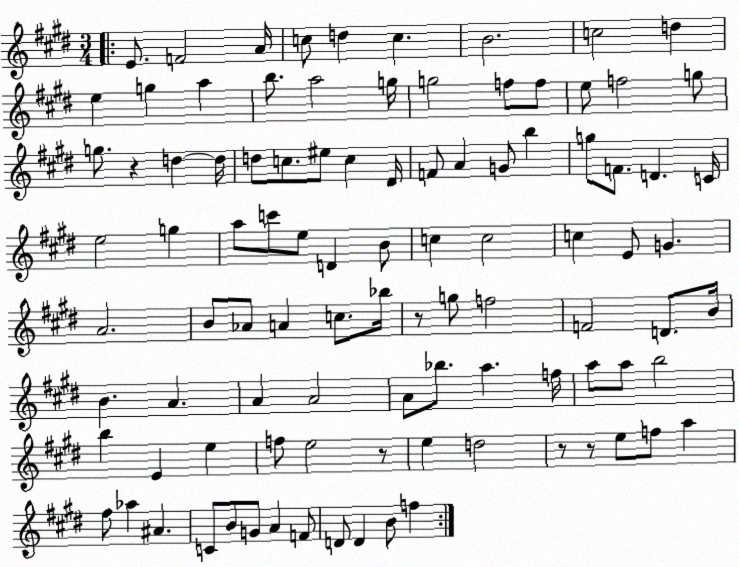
X:1
T:
M:3/4
L:1/8
K:E
|: E3/2 =F4 A/2 | =c =d2 =c3 | B6 | =c4 =d2 |
e2 =g2 a2 | b3/2 a4 =g/2 | =g4 =f =f | e =f4 =g |
=g3/2 z2 =d2- =d/2 | =d =c3/2 ^e =c2 ^D/2 | =F A2 =G b2 | =g =F3/2 =D3 =C/2 |
e4 =g2 | a =c' e =D2 B | =c2 =c4 | =c2 E =G3 |
A6 | B _A =A2 =c3/2 _b/2 | z =g =f4 | =F4 =D3/2 B/2 |
B3 A3 | A2 A4 | A _b3/2 a3 =f/2 | a a b4 |
b2 E2 e2 | =f e4 z | e2 =d4 | z z e =f a2 |
f _a2 ^A3 | =C B =G A2 =F | =D =D2 B =f2 :|